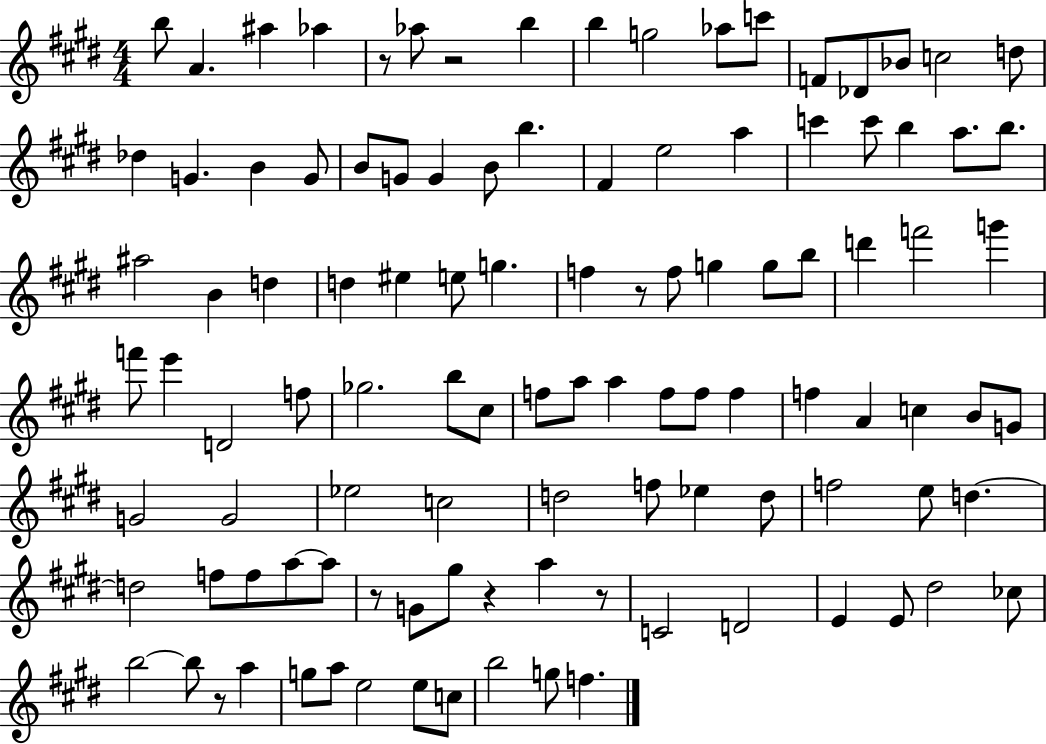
{
  \clef treble
  \numericTimeSignature
  \time 4/4
  \key e \major
  b''8 a'4. ais''4 aes''4 | r8 aes''8 r2 b''4 | b''4 g''2 aes''8 c'''8 | f'8 des'8 bes'8 c''2 d''8 | \break des''4 g'4. b'4 g'8 | b'8 g'8 g'4 b'8 b''4. | fis'4 e''2 a''4 | c'''4 c'''8 b''4 a''8. b''8. | \break ais''2 b'4 d''4 | d''4 eis''4 e''8 g''4. | f''4 r8 f''8 g''4 g''8 b''8 | d'''4 f'''2 g'''4 | \break f'''8 e'''4 d'2 f''8 | ges''2. b''8 cis''8 | f''8 a''8 a''4 f''8 f''8 f''4 | f''4 a'4 c''4 b'8 g'8 | \break g'2 g'2 | ees''2 c''2 | d''2 f''8 ees''4 d''8 | f''2 e''8 d''4.~ | \break d''2 f''8 f''8 a''8~ a''8 | r8 g'8 gis''8 r4 a''4 r8 | c'2 d'2 | e'4 e'8 dis''2 ces''8 | \break b''2~ b''8 r8 a''4 | g''8 a''8 e''2 e''8 c''8 | b''2 g''8 f''4. | \bar "|."
}